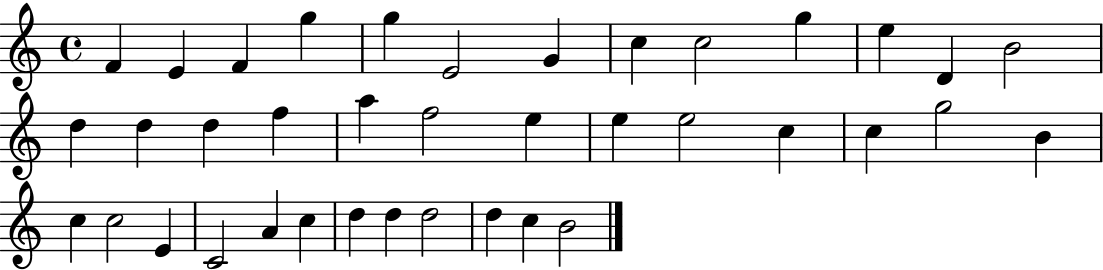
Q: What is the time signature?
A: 4/4